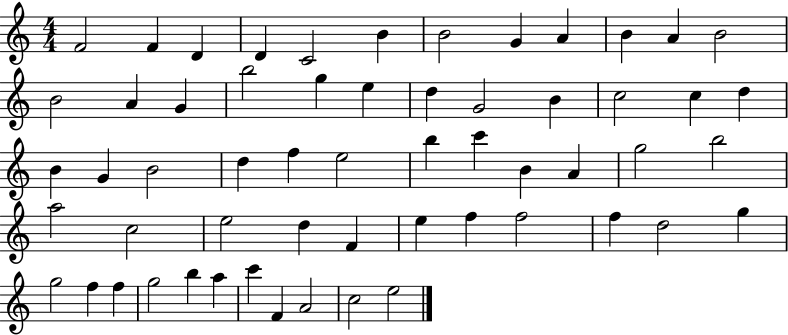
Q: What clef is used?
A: treble